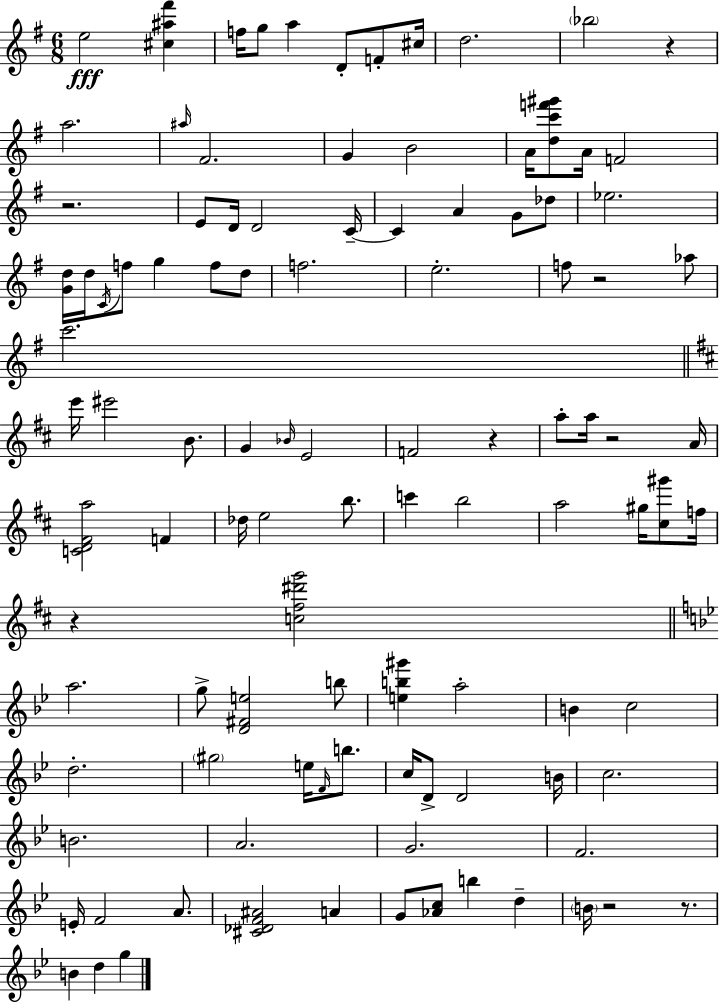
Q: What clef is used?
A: treble